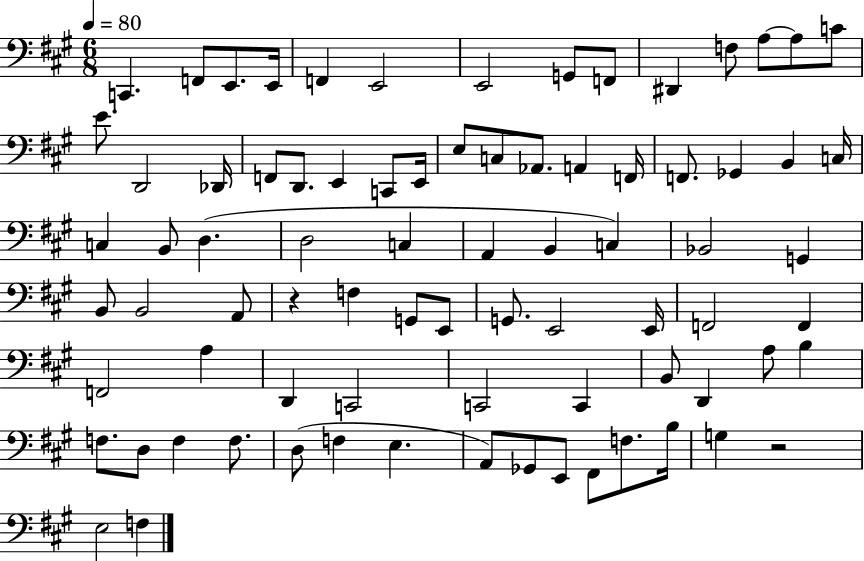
C2/q. F2/e E2/e. E2/s F2/q E2/h E2/h G2/e F2/e D#2/q F3/e A3/e A3/e C4/e E4/e. D2/h Db2/s F2/e D2/e. E2/q C2/e E2/s E3/e C3/e Ab2/e. A2/q F2/s F2/e. Gb2/q B2/q C3/s C3/q B2/e D3/q. D3/h C3/q A2/q B2/q C3/q Bb2/h G2/q B2/e B2/h A2/e R/q F3/q G2/e E2/e G2/e. E2/h E2/s F2/h F2/q F2/h A3/q D2/q C2/h C2/h C2/q B2/e D2/q A3/e B3/q F3/e. D3/e F3/q F3/e. D3/e F3/q E3/q. A2/e Gb2/e E2/e F#2/e F3/e. B3/s G3/q R/h E3/h F3/q